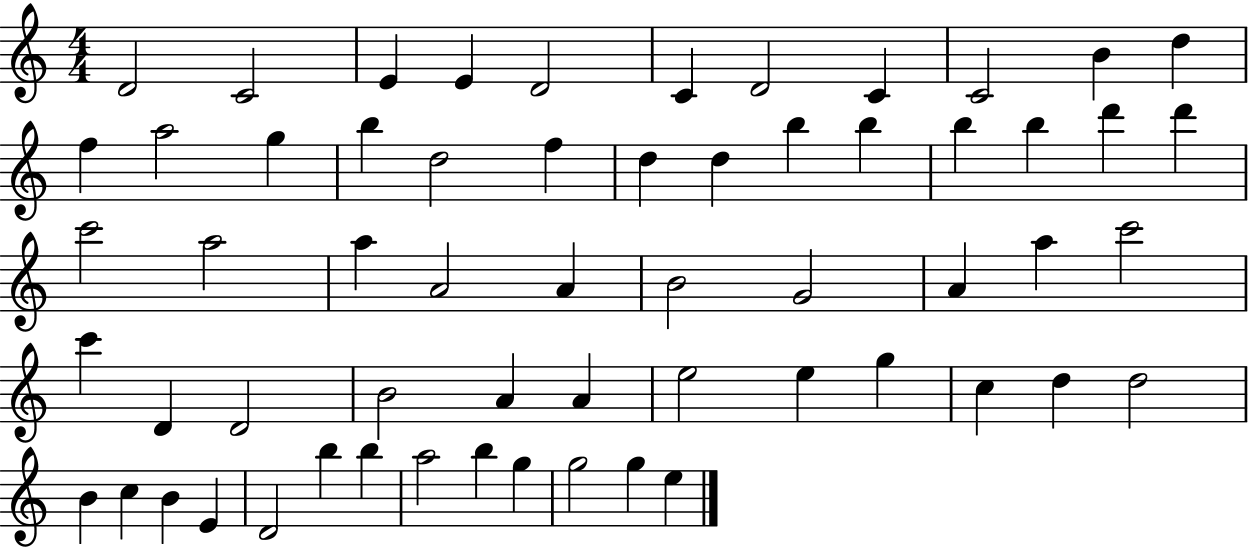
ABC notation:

X:1
T:
M:4/4
L:1/8
K:C
D4 C4 | E2 E2 D4 | C2 D4 C2 | C4 B2 d2 |
f2 a4 g2 | b2 d4 f2 | d2 d2 b2 b2 | b2 b2 d'2 d'2 |
c'4 a4 | a2 A4 A2 | B4 G4 | A2 a2 c'4 |
c'2 D2 D4 | B4 A2 A2 | e4 e2 g2 | c2 d2 d4 |
B2 c2 B2 E2 | D4 b2 b2 | a4 b2 g2 | g4 g2 e2 |]